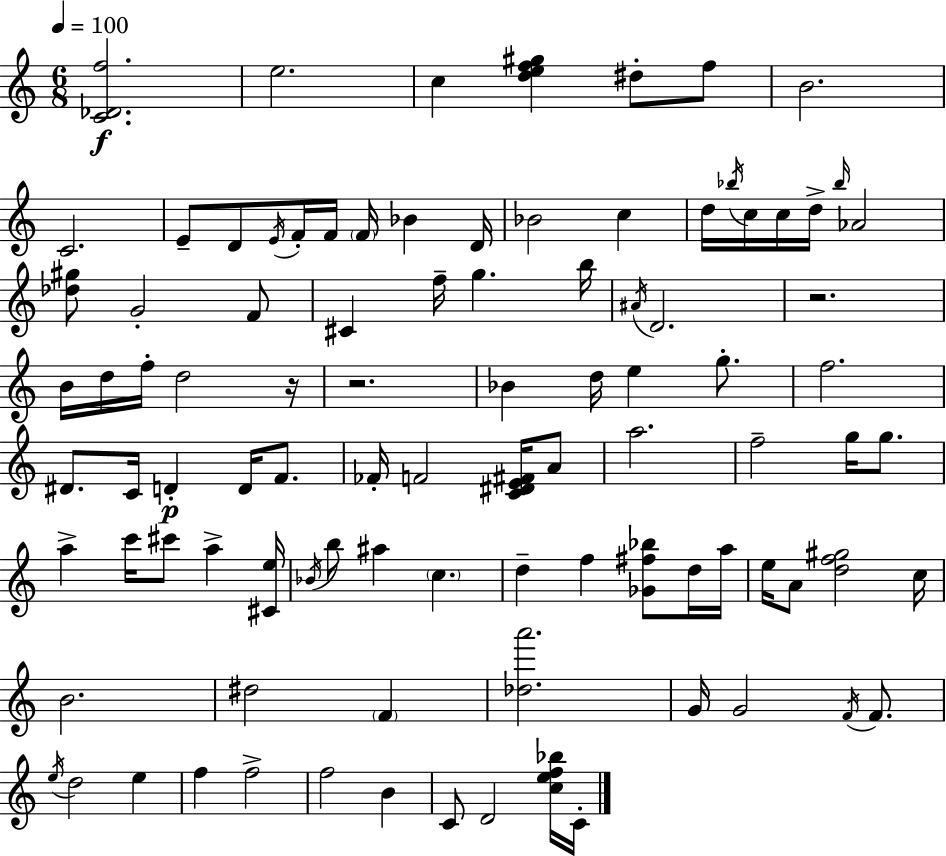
{
  \clef treble
  \numericTimeSignature
  \time 6/8
  \key c \major
  \tempo 4 = 100
  <c' des' f''>2.\f | e''2. | c''4 <d'' e'' f'' gis''>4 dis''8-. f''8 | b'2. | \break c'2. | e'8-- d'8 \acciaccatura { e'16 } f'16-. f'16 \parenthesize f'16 bes'4 d'16 | bes'2 c''4 | d''16 \acciaccatura { bes''16 } c''16 c''16 d''16-> \grace { bes''16 } aes'2 | \break <des'' gis''>8 g'2-. f'8 | cis'4 f''16-- g''4. b''16 | \acciaccatura { ais'16 } d'2. | r2. | \break b'16 d''16 f''16-. d''2 r16 | r2. | bes'4 d''16 e''4 g''8.-. | f''2. | \break dis'8. c'16 d'4-.\p d'16 f'8. | fes'16-. f'2 <c' dis' e' fis'>16 a'8 | a''2. | f''2-- g''16 g''8. | \break a''4-> c'''16 cis'''8 a''4-> <cis' e''>16 | \acciaccatura { bes'16 } b''8 ais''4 \parenthesize c''4. | d''4-- f''4 <ges' fis'' bes''>8 d''16 a''16 | e''16 a'8 <d'' f'' gis''>2 c''16 | \break b'2. | dis''2 \parenthesize f'4 | <des'' a'''>2. | g'16 g'2 \acciaccatura { f'16 } f'8. | \break \acciaccatura { e''16 } d''2 e''4 | f''4 f''2-> | f''2 b'4 | c'8 d'2 <c'' e'' f'' bes''>16 c'16-. | \break \bar "|."
}